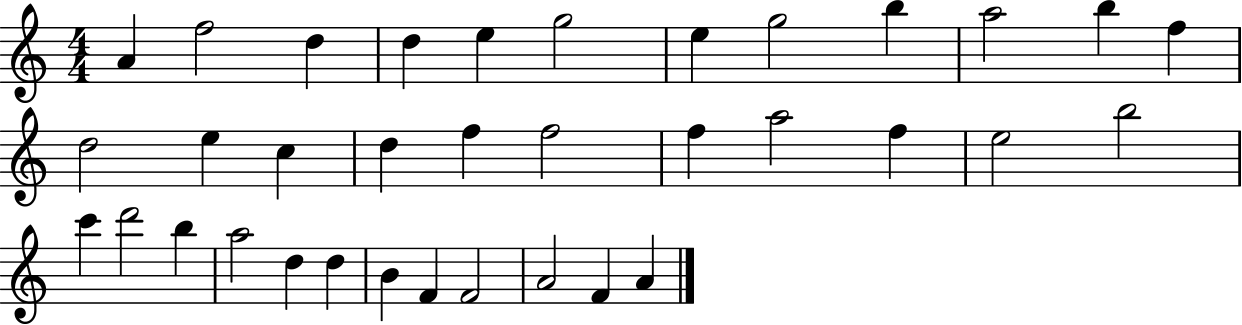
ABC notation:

X:1
T:
M:4/4
L:1/8
K:C
A2 f4 d2 | d2 e2 g4 | e2 g4 b2 | a4 b2 f2 |
d4 e2 c2 | d2 f2 f4 | f2 a4 f2 | e4 b4 |
c'2 d'4 b2 | a4 d2 d2 | B2 F2 F4 | A4 F2 A2 |]